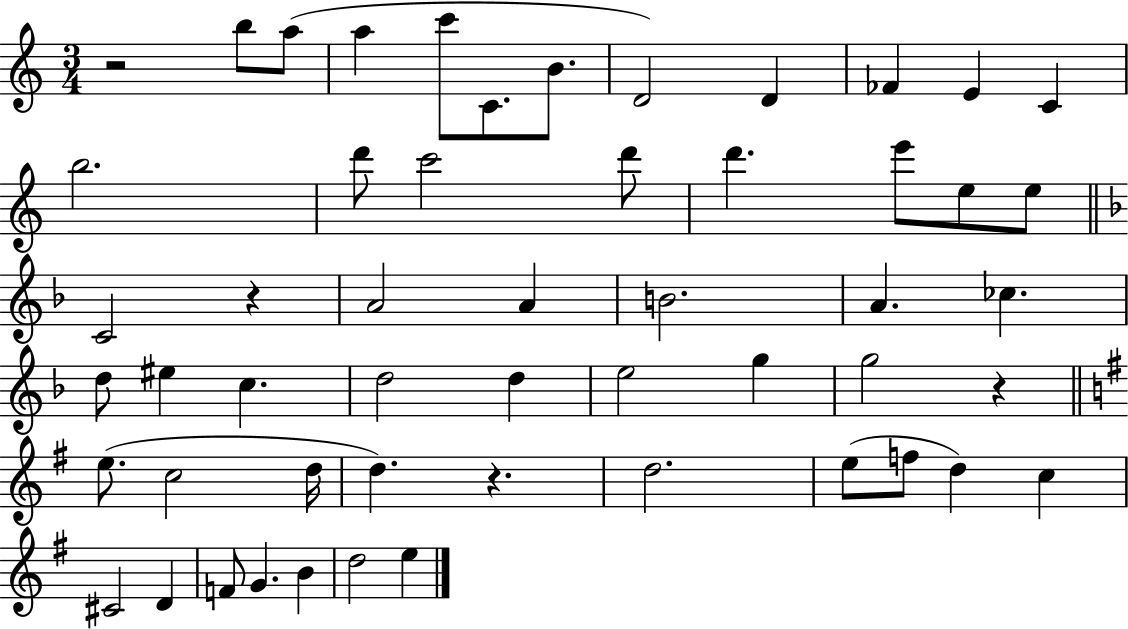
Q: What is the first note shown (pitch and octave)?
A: B5